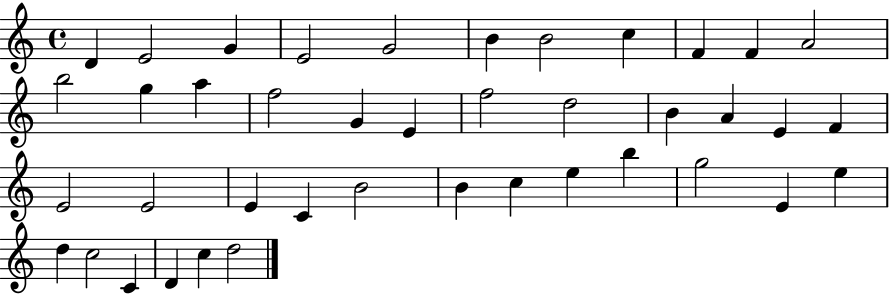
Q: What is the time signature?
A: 4/4